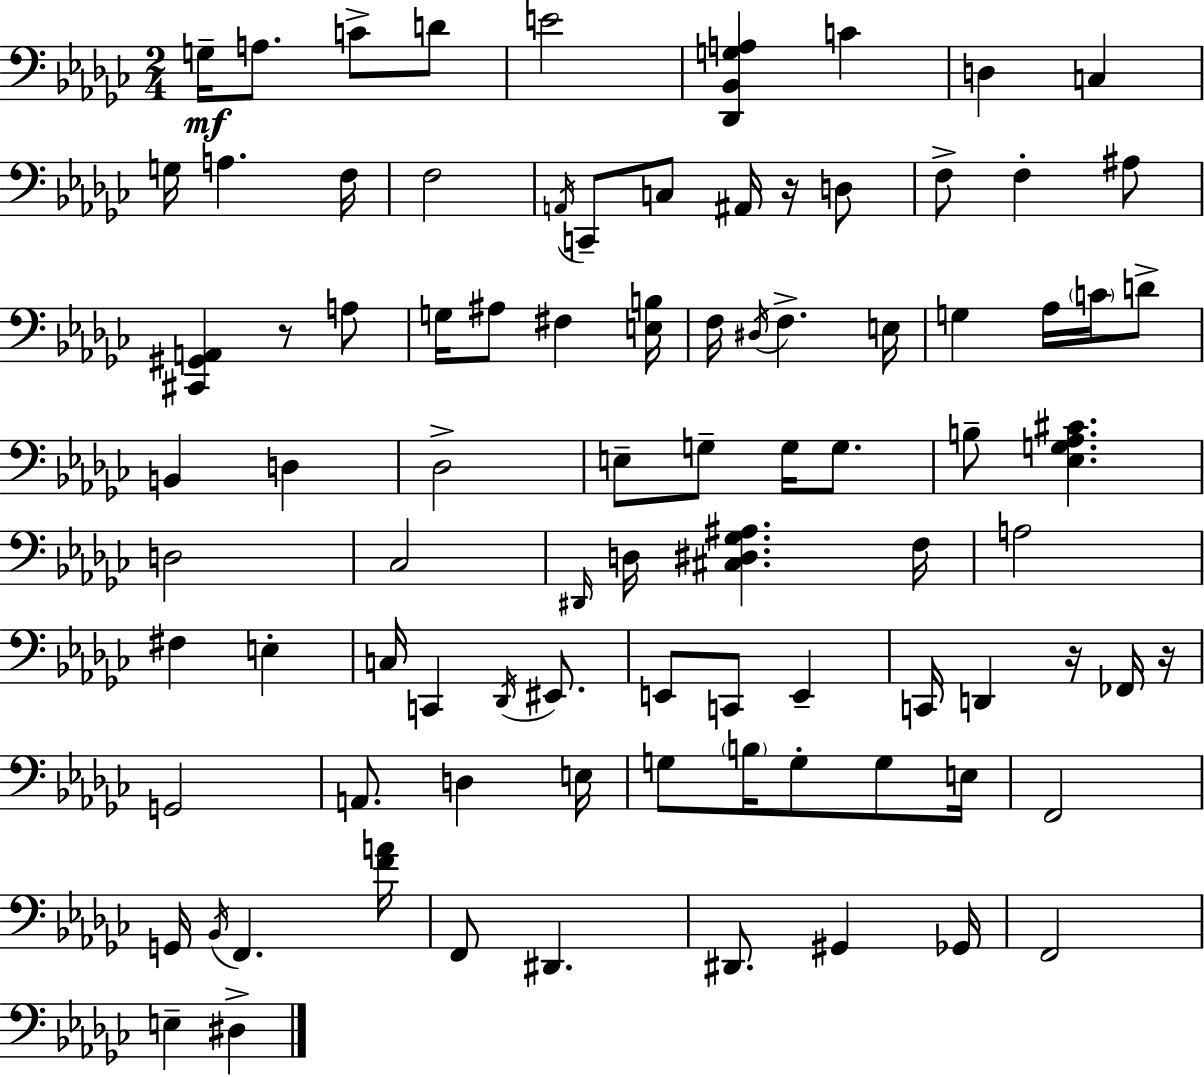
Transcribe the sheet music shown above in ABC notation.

X:1
T:
M:2/4
L:1/8
K:Ebm clef=bass
!mf!!tenuto!=G,/2 =A,3/2 !accent!=C =D | =E4 | [D,,B,,=G,=A,]2 =C2 | =D,2 =C,2 |
=G,/2 =A,3 F,/2 | F,4 | {/=A,,/2} !tenuto!=C,, =C, ^A,,/2 z/2 =D, | !accent!F, .F,2 ^A, |
[^C,,^G,,=A,,]2 z =A, | =G,/2 ^A, ^F,2 [=E,=B,]/2 | F,/2 {/^D,/2} !accent!F,3 =E,/2 | =G,2 A,/2 =C/2 !accent!=D |
=B,,2 =D,2 | !accent!D,4 | !tenuto!=E, !tenuto!=G, =G,/2 =G,3/2 | !tenuto!=B, [E,=G,A,^C]3 |
=D,4 | C,4 | {^D,,/2} =D,/2 [^C,^D,G,^A,]3 F,/2 | =A,4 |
^F,2 .=E,2 | =C,/2 =C,,2 {/D,,/2} ^E,,3/2 | =E,, =C,, !tenuto!=E,,2 | =C,,/2 =D,,2 z/2 _F,,/2 z/2 |
=G,,4 | =A,,3/2 =D,2 =E,/2 | =G, =B,/2 .=G, =G, =E,/2 | F,,4 |
=G,,/2 {/B,,/2} F,,3 [F=A]/2 | F,, ^D,,3 | ^D,,3/2 ^G,,2 _G,,/2 | F,,4 |
!tenuto!=E,2 !accent!^D,2 |]